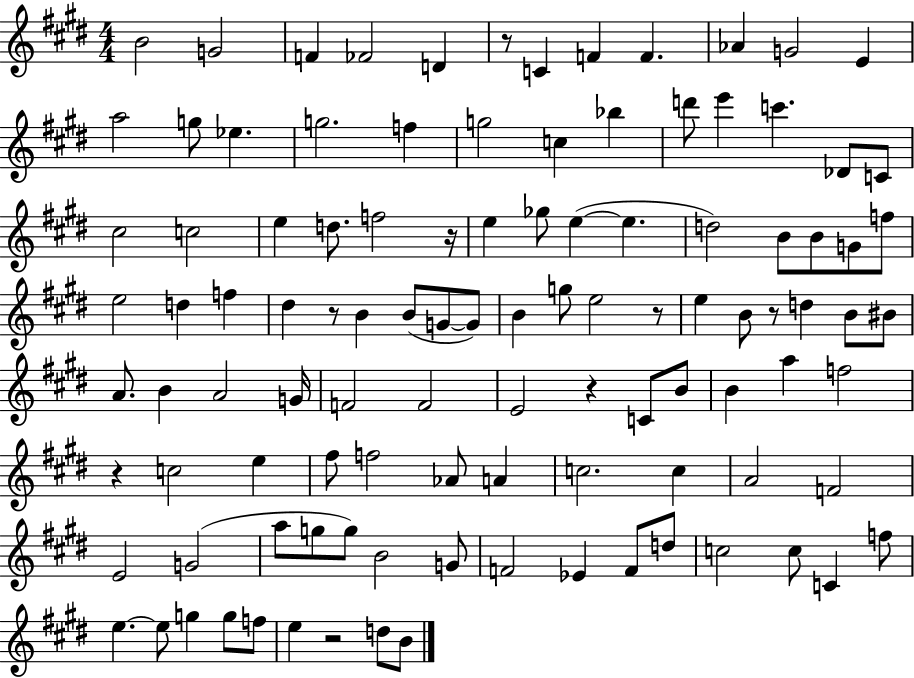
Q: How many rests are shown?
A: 8